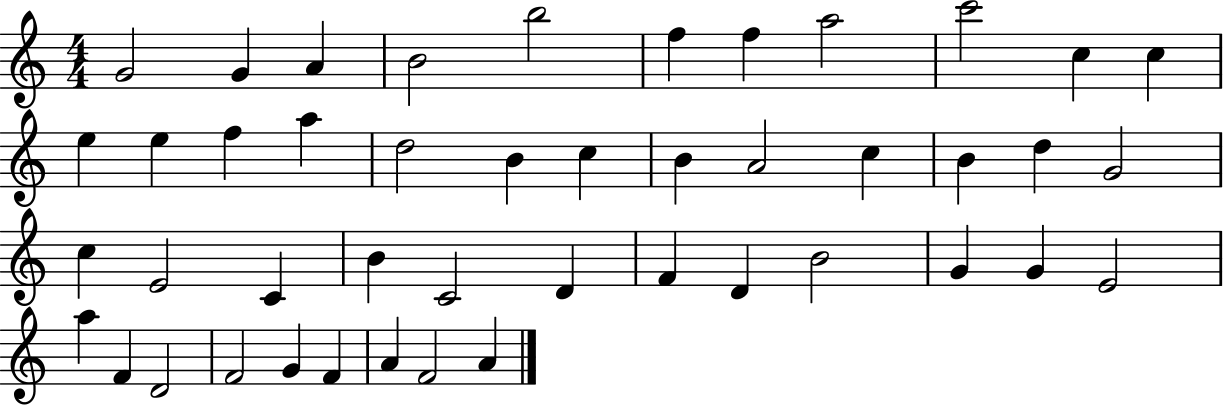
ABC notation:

X:1
T:
M:4/4
L:1/8
K:C
G4 G2 A2 | B4 b4 | f2 f2 a4 | c'4 c2 c2 |
e2 e2 f2 a2 | d4 B2 c2 | B2 A4 c2 | B2 d2 G4 |
c2 E4 C2 | B2 C4 D2 | F2 D2 B4 | G2 G2 E4 |
a2 F2 D4 | F4 G2 F2 | A2 F4 A2 |]